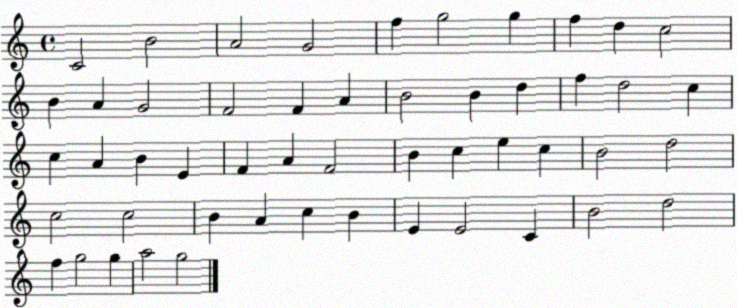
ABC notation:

X:1
T:
M:C
L:1/8
K:C
C4 B4 | A4 G4 | f2 g4 g2 | f2 d2 c4 |
B2 A2 G4 | F4 F2 A2 | B4 B2 d2 | f2 d4 c2 |
c2 A2 B2 E2 | F2 A2 F4 | B2 c2 e2 c2 | B4 d4 |
c4 c4 | B2 A2 c2 B2 | E2 E4 C2 | B4 d4 |
f2 g4 g2 | a4 g4 |]